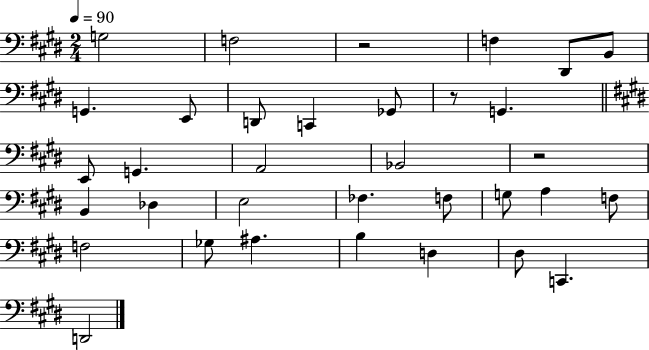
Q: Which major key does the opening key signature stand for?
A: E major